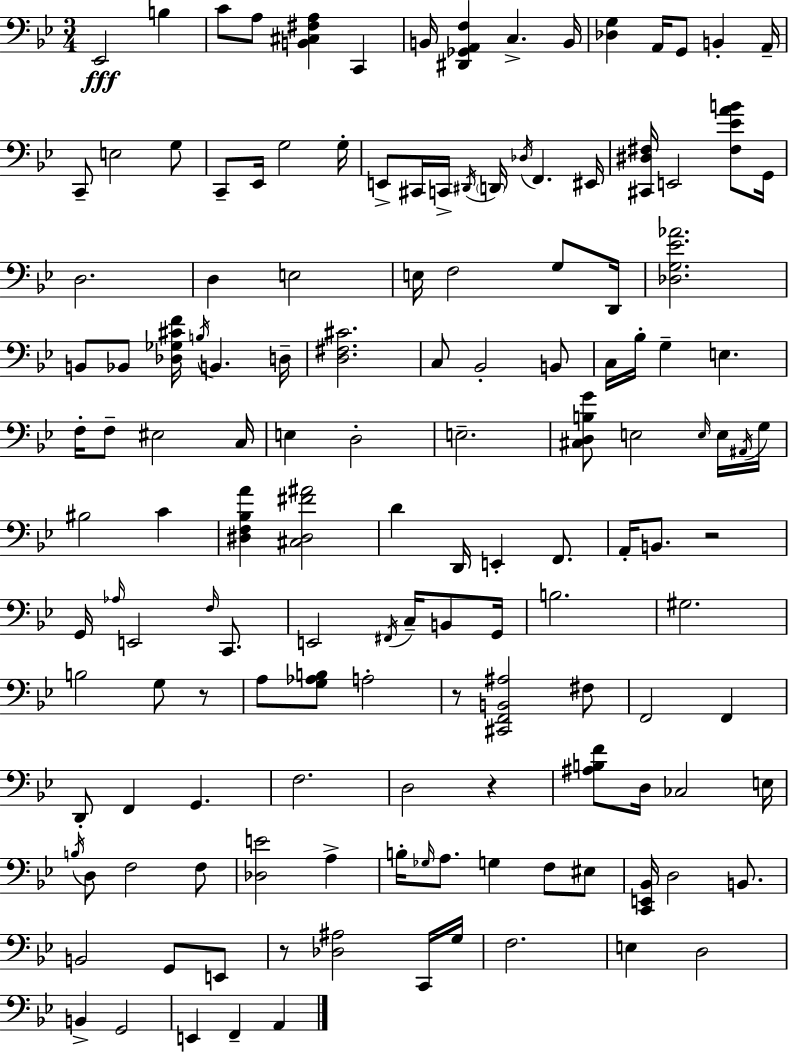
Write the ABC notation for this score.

X:1
T:
M:3/4
L:1/8
K:Bb clef=bass
!fff!E,,4 =B,2 | C A, [=B,,^C,^F,A,]2 =C,,2 | =B,,/2 [^D,,_G,,A,,F,]2 !accent!C,3 =B,,/2 | [_D,G,]2 A,,/2 G,, .=B,,2 !tenuto!A,,/2 |
!tenuto!C,, =E,4 G, | !tenuto!C,, E,,/2 G,4 .G,/2 | !accent!=E,, ^C,,/2 !accent!=C,,/2 {/^D,,/2} =D,,/2 {/_D,/2} F,,3 ^E,,/2 | [^C,,^D,^F,]/2 =E,,4 [^F,_EA=B] G,,/2 |
D,6 | D,2 =E,4 | =E,/2 F,4 G, D,,/2 | [_D,G,E_A]6 |
=B,, _B,, [_D,_G,^CF]/2 {/=B,/2} =B,,3 !tenuto!=D,/2 | [D,^F,^C]6 | C, .B,,4 =B,, | C,/2 .B,/2 !tenuto!G,2 =E,3 |
.F,/2 !tenuto!F, ^E,4 C,/2 | =E,2 .D,4 | !tenuto!=E,6 | [^C,D,=B,G] =E,4 {=E,/2} =E,/2 {/^A,,/2} G,/2 |
^B,4 C2 | [^D,F,B,A]2 [^C,^D,^F^A]4 | D2 D,,/2 .=E,,2 F,,3/2 | .A,,/2 =B,,3/2 z4 |
G,,/2 {_A,/2} =E,,4 {F,/2} C,,3/2 | =E,,4 {/^F,,/2} !tenuto!C,/2 =B,, G,,/2 | =B,6 | ^G,6 |
=B,4 G, z | A, [G,_A,=B,] .=A,4 | z [^C,,F,,=B,,^A,]4 ^F, | F,,4 F,,2 |
.D,, F,,2 G,,3 | F,6 | D,4 z2 | [^A,=B,F] D,/2 _C,4 =E,/2 |
{/=B,/2} D, F,4 F, | [_D,=E]4 !accent!A,2 | .=B,/2 {_G,/2} A,3/2 =G,2 F, ^E, | [C,,=E,,B,,]/2 D,4 =B,,3/2 |
=B,,4 G,, =E,, | z [_D,^A,]4 C,,/2 G,/2 | F,6 | =E,2 D,4 |
!accent!=B,,2 G,,4 | =E,,2 !tenuto!F,,2 A,,2 |]